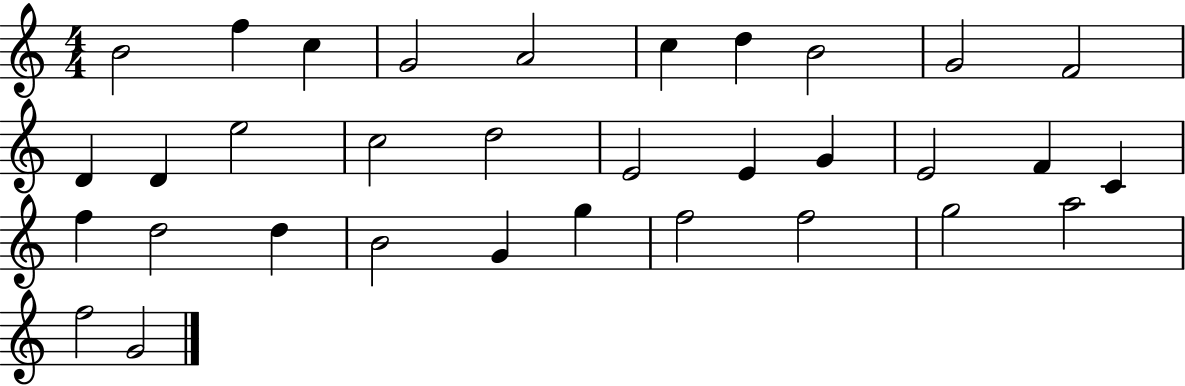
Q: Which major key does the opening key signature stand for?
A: C major